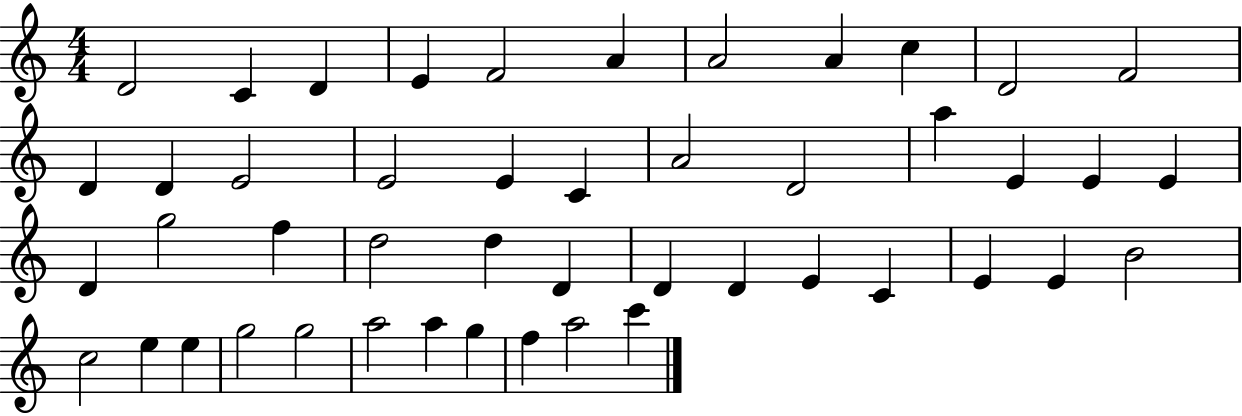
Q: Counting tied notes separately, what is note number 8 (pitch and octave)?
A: A4